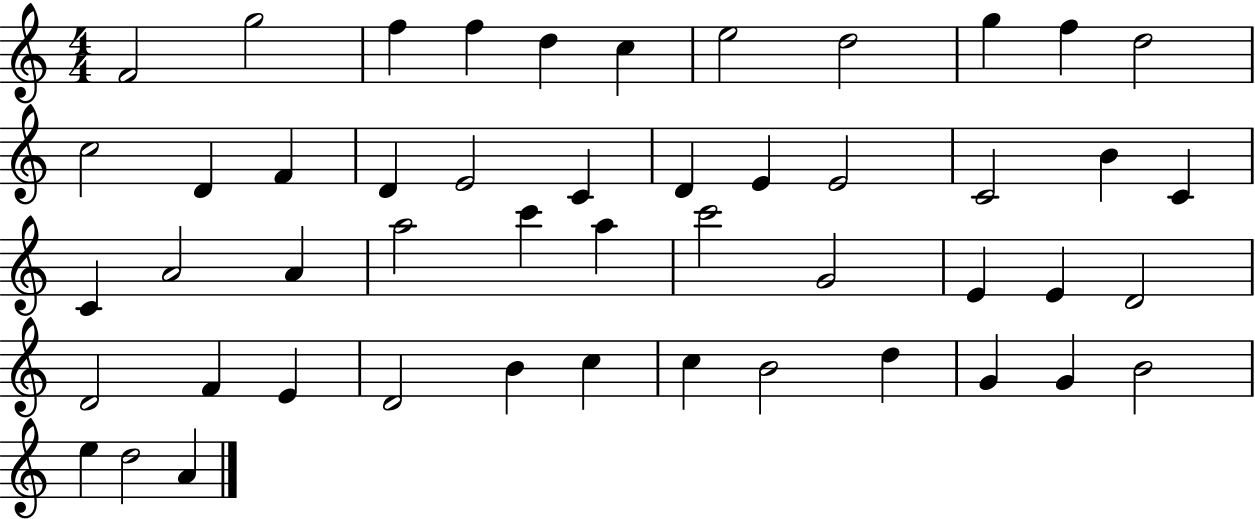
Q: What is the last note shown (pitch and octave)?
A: A4